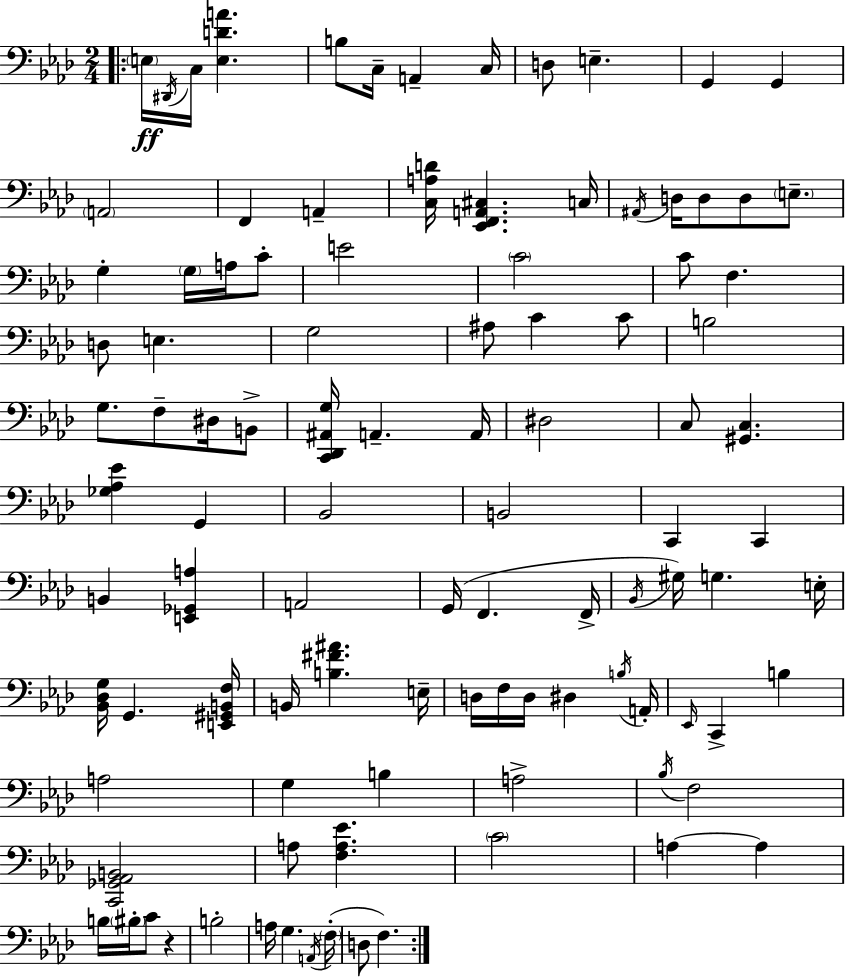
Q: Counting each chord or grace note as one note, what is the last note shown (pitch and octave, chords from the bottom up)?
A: F3